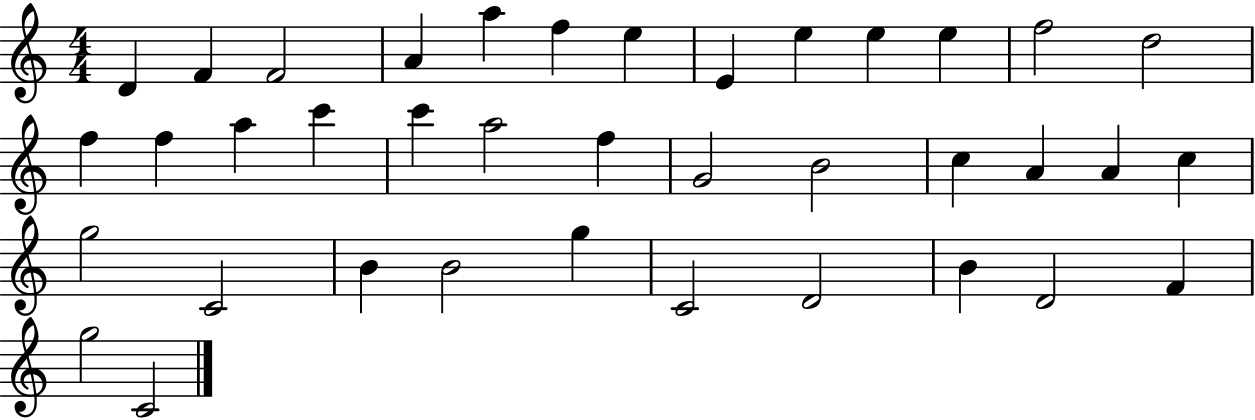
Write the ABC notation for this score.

X:1
T:
M:4/4
L:1/8
K:C
D2 F2 F4 | A2 a2 f2 e2 | E2 e2 e2 e2 | f4 d4 |
f2 f2 a2 c'2 | c'2 a4 f2 | G4 B4 | c2 A2 A2 c2 |
g4 C4 | B2 B4 g2 | C4 D4 | B2 D4 F2 |
g4 C4 |]